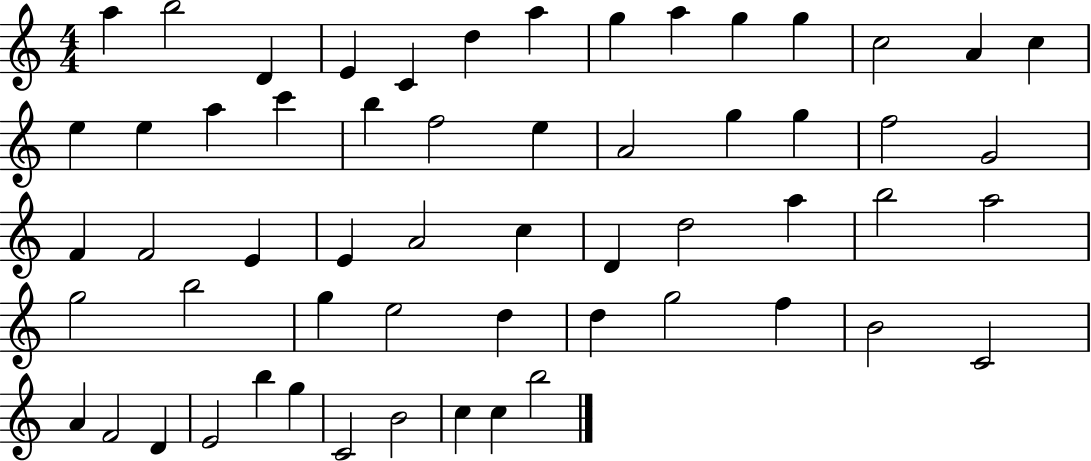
{
  \clef treble
  \numericTimeSignature
  \time 4/4
  \key c \major
  a''4 b''2 d'4 | e'4 c'4 d''4 a''4 | g''4 a''4 g''4 g''4 | c''2 a'4 c''4 | \break e''4 e''4 a''4 c'''4 | b''4 f''2 e''4 | a'2 g''4 g''4 | f''2 g'2 | \break f'4 f'2 e'4 | e'4 a'2 c''4 | d'4 d''2 a''4 | b''2 a''2 | \break g''2 b''2 | g''4 e''2 d''4 | d''4 g''2 f''4 | b'2 c'2 | \break a'4 f'2 d'4 | e'2 b''4 g''4 | c'2 b'2 | c''4 c''4 b''2 | \break \bar "|."
}